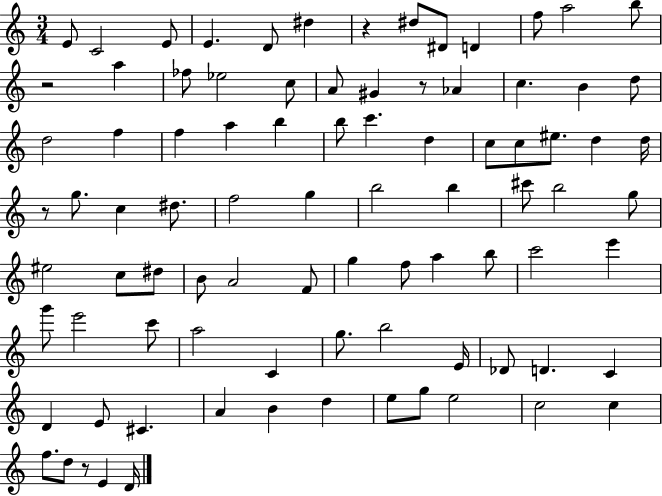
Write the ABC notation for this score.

X:1
T:
M:3/4
L:1/8
K:C
E C4 E | E3 D ^d2 | z2 ^d ^D =D2 | f a4 b |
z4 a2 | _f _e4 c | A ^G2 z _A2 | c3 B2 d |
d4 f2 | f2 a2 b2 | b c'3 d2 | c c ^e3/2 d2 d/2 |
z g3/2 c2 ^d3/2 | f4 g2 | b4 b2 | ^c' b4 g |
^e4 c ^d | B A4 F | g2 f a2 b | c'4 e'2 |
g' e'4 c' | a4 C2 | g3/2 b4 E/2 | _D =D3 C2 |
D2 E ^C3 | A2 B2 d2 | e g e4 | c4 c2 |
f3/2 d z E2 D/2 |]